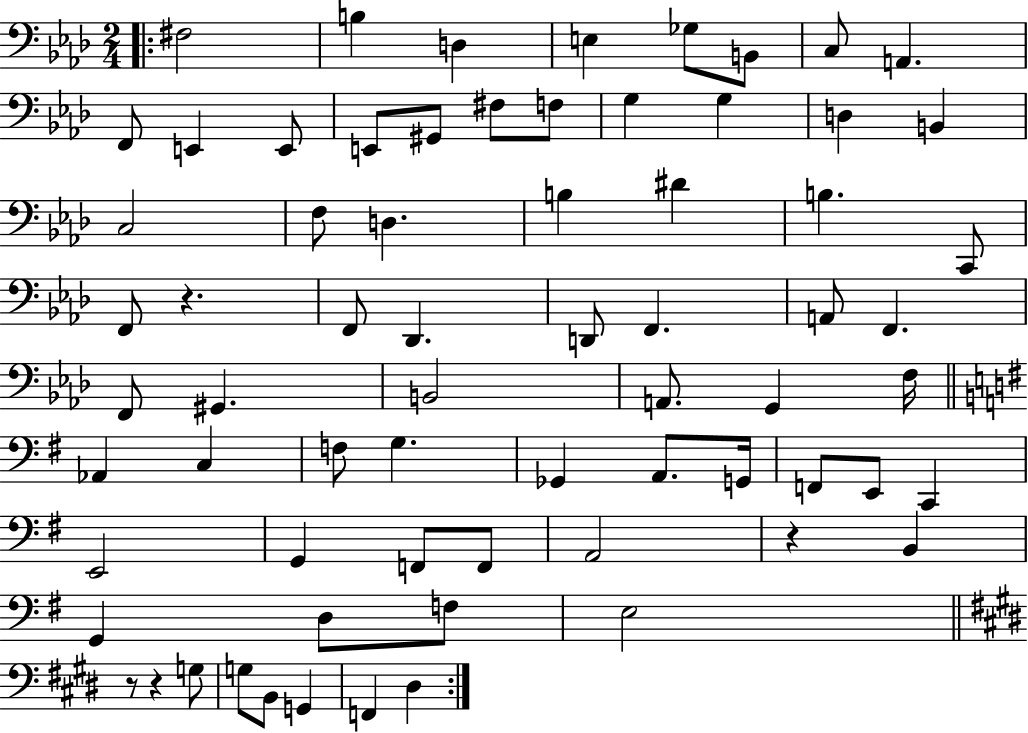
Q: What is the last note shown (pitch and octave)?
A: D#3